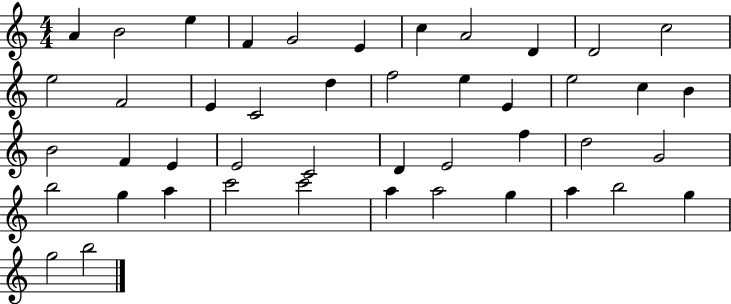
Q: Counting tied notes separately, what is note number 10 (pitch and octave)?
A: D4